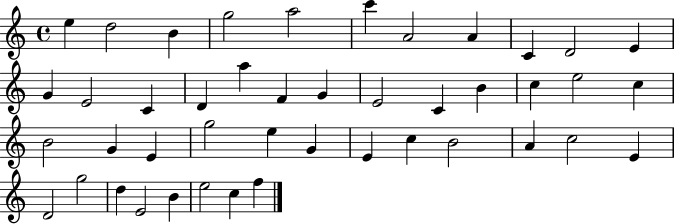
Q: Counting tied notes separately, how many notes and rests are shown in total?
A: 44